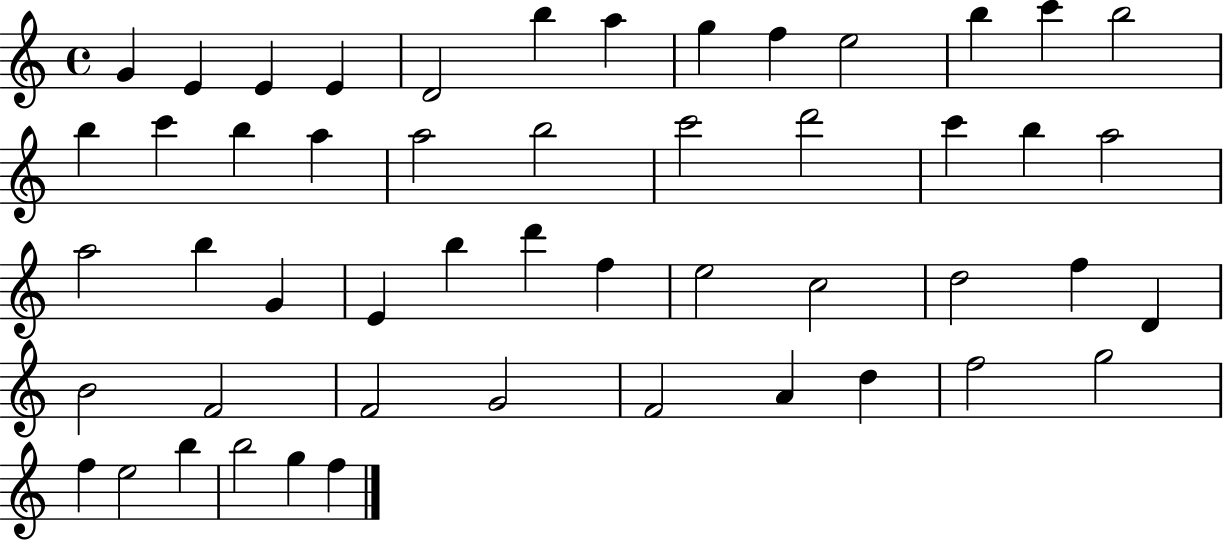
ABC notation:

X:1
T:
M:C
L:1/8
K:C
G2 E2 E2 E2 | D4 b2 a2 | g2 f2 e4 | b2 c'2 b4 |
b2 c'2 b2 a2 | a4 b4 | c'4 d'4 | c'2 b2 a4 |
a4 b2 G2 | E2 b2 d'2 f2 | e4 c4 | d4 f2 D2 |
B4 F4 | F4 G4 | F4 A2 d2 | f4 g4 |
f2 e4 b2 | b4 g2 f2 |]